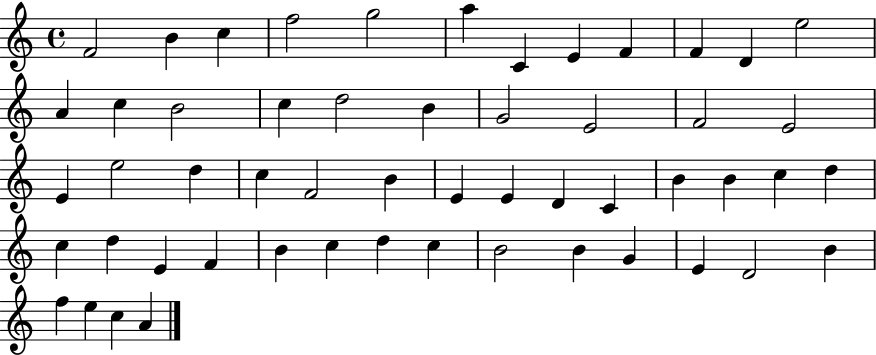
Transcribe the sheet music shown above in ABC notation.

X:1
T:
M:C
L:1/8
K:C
F4 B2 c2 | f4 g4 | a2 C2 E2 F2 | F2 D2 e4 |
A2 c2 B4 | c2 d4 B2 | G4 E4 | F4 E4 |
E2 e4 d2 | c2 F4 B2 | E2 E2 D2 C2 | B2 B2 c2 d2 |
c2 d2 E2 F2 | B2 c2 d2 c2 | B4 B2 G2 | E2 D4 B2 |
f2 e2 c2 A2 |]